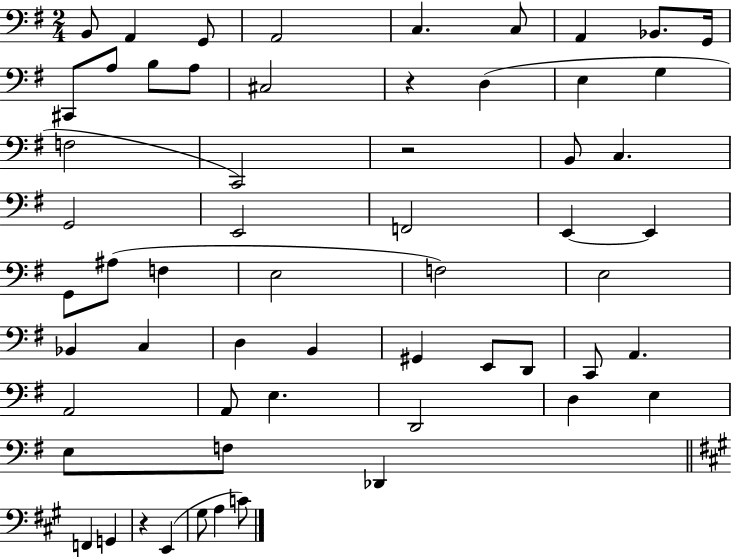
B2/e A2/q G2/e A2/h C3/q. C3/e A2/q Bb2/e. G2/s C#2/e A3/e B3/e A3/e C#3/h R/q D3/q E3/q G3/q F3/h C2/h R/h B2/e C3/q. G2/h E2/h F2/h E2/q E2/q G2/e A#3/e F3/q E3/h F3/h E3/h Bb2/q C3/q D3/q B2/q G#2/q E2/e D2/e C2/e A2/q. A2/h A2/e E3/q. D2/h D3/q E3/q E3/e F3/e Db2/q F2/q G2/q R/q E2/q G#3/e A3/q C4/e